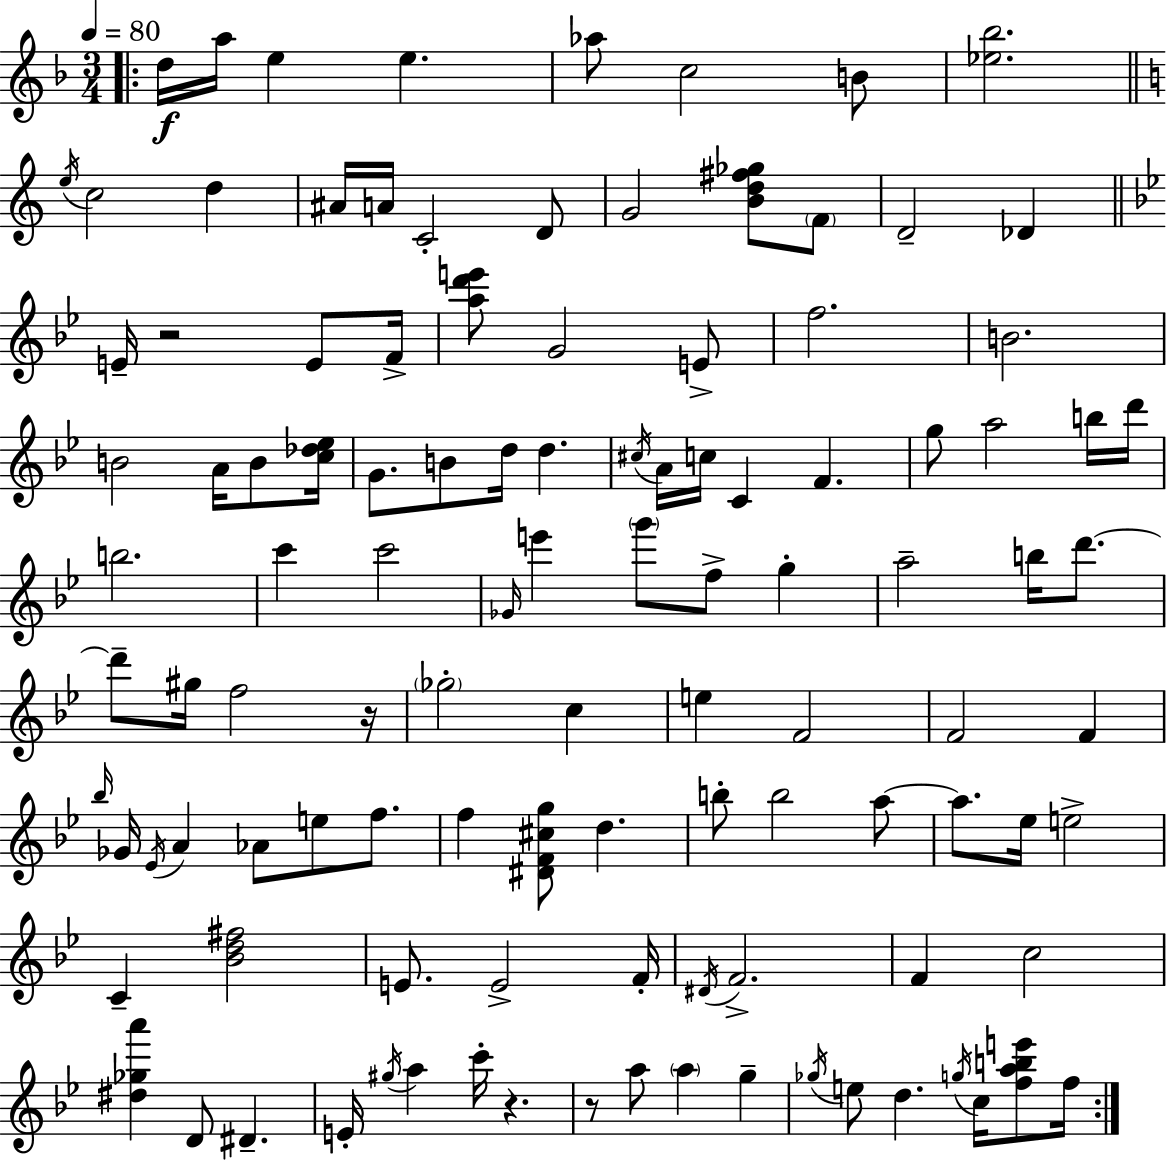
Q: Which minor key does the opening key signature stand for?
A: D minor